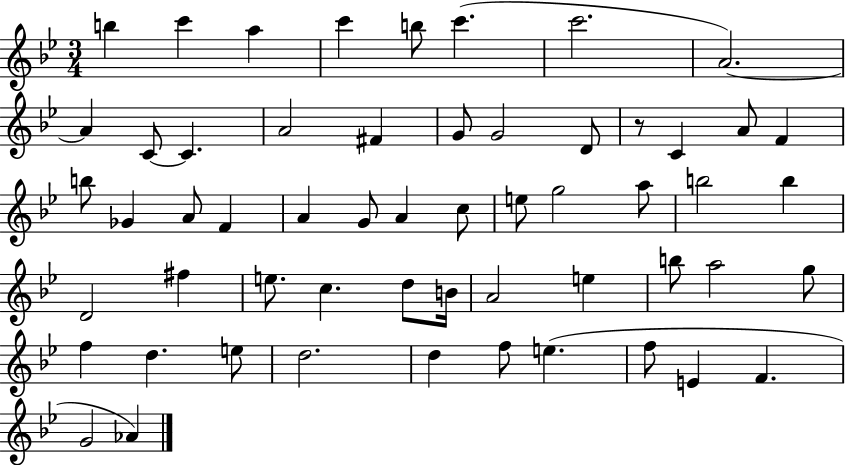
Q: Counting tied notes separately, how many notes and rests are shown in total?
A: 56